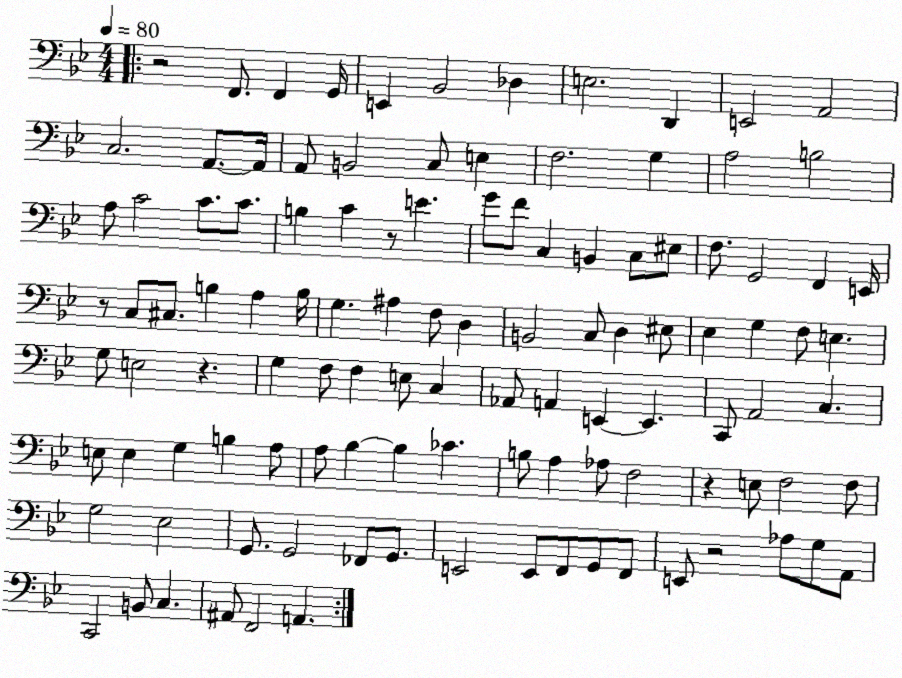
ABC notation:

X:1
T:
M:4/4
L:1/8
Q:1/4=80
K:Bb clef=bass
|: z4 F,,3/2 F,,2 G,,/2 | =E,,2 B,,4 _D,2 | =E,6 D,,2 | =E,,4 A,,4 |
C,6 A,,3/2- A,,/2 | A,, =B,,4 C, =E,2 | F,6 G,2 | A,4 =B,4 |
A, C4 C3/2 C3/2 | =B,2 C2 z =E3 | G F C,2 =B,,2 C, ^E, | F,3/2 G,,4 F,,2 =E,,/2 |
z C, ^C,3/2 =B,2 A,2 =B,/2 | G,3 ^A,2 F, D,2 | =B,,4 C, D,2 ^E, | E,2 G,2 F, =E,3 |
G, =E,4 z3 | G,2 F, F,2 =E, C,2 | _A,, =A,,2 =E,,2- =E,,3 | C,, A,,4 C,3 |
=E, =E,2 G,2 =B,2 A, | A, B,2- B,2 _C3 | =B, A,2 _A, F,4 | z2 =E, F,4 F, |
G,4 E,4 | G,,3/2 G,,4 _F,, G,,3/2 | =E,,4 =E,, F,, G,, F,, | =E,, z4 _A, G, =A,, |
C,,4 =B,, C,3 | ^A,, F,,4 =A,,3 :|